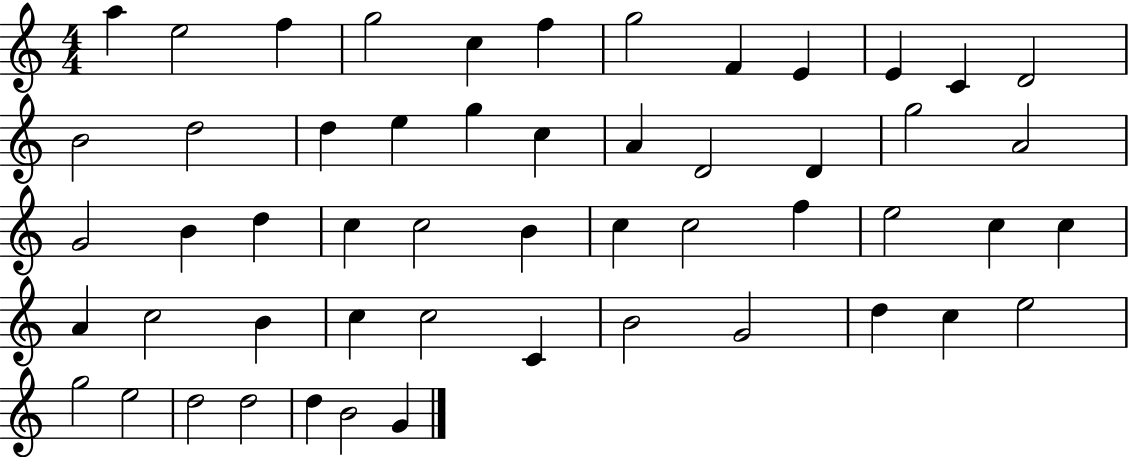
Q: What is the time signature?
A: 4/4